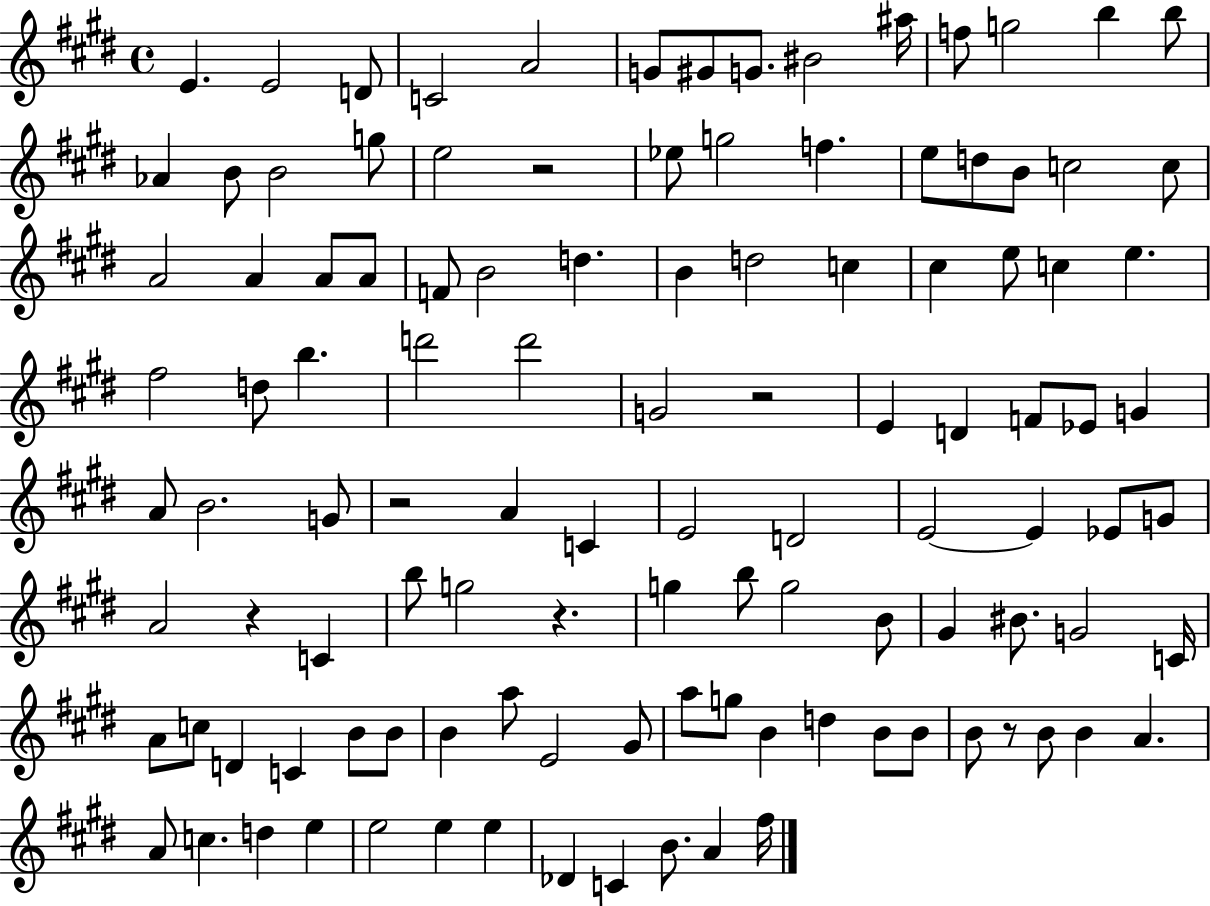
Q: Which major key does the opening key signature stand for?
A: E major